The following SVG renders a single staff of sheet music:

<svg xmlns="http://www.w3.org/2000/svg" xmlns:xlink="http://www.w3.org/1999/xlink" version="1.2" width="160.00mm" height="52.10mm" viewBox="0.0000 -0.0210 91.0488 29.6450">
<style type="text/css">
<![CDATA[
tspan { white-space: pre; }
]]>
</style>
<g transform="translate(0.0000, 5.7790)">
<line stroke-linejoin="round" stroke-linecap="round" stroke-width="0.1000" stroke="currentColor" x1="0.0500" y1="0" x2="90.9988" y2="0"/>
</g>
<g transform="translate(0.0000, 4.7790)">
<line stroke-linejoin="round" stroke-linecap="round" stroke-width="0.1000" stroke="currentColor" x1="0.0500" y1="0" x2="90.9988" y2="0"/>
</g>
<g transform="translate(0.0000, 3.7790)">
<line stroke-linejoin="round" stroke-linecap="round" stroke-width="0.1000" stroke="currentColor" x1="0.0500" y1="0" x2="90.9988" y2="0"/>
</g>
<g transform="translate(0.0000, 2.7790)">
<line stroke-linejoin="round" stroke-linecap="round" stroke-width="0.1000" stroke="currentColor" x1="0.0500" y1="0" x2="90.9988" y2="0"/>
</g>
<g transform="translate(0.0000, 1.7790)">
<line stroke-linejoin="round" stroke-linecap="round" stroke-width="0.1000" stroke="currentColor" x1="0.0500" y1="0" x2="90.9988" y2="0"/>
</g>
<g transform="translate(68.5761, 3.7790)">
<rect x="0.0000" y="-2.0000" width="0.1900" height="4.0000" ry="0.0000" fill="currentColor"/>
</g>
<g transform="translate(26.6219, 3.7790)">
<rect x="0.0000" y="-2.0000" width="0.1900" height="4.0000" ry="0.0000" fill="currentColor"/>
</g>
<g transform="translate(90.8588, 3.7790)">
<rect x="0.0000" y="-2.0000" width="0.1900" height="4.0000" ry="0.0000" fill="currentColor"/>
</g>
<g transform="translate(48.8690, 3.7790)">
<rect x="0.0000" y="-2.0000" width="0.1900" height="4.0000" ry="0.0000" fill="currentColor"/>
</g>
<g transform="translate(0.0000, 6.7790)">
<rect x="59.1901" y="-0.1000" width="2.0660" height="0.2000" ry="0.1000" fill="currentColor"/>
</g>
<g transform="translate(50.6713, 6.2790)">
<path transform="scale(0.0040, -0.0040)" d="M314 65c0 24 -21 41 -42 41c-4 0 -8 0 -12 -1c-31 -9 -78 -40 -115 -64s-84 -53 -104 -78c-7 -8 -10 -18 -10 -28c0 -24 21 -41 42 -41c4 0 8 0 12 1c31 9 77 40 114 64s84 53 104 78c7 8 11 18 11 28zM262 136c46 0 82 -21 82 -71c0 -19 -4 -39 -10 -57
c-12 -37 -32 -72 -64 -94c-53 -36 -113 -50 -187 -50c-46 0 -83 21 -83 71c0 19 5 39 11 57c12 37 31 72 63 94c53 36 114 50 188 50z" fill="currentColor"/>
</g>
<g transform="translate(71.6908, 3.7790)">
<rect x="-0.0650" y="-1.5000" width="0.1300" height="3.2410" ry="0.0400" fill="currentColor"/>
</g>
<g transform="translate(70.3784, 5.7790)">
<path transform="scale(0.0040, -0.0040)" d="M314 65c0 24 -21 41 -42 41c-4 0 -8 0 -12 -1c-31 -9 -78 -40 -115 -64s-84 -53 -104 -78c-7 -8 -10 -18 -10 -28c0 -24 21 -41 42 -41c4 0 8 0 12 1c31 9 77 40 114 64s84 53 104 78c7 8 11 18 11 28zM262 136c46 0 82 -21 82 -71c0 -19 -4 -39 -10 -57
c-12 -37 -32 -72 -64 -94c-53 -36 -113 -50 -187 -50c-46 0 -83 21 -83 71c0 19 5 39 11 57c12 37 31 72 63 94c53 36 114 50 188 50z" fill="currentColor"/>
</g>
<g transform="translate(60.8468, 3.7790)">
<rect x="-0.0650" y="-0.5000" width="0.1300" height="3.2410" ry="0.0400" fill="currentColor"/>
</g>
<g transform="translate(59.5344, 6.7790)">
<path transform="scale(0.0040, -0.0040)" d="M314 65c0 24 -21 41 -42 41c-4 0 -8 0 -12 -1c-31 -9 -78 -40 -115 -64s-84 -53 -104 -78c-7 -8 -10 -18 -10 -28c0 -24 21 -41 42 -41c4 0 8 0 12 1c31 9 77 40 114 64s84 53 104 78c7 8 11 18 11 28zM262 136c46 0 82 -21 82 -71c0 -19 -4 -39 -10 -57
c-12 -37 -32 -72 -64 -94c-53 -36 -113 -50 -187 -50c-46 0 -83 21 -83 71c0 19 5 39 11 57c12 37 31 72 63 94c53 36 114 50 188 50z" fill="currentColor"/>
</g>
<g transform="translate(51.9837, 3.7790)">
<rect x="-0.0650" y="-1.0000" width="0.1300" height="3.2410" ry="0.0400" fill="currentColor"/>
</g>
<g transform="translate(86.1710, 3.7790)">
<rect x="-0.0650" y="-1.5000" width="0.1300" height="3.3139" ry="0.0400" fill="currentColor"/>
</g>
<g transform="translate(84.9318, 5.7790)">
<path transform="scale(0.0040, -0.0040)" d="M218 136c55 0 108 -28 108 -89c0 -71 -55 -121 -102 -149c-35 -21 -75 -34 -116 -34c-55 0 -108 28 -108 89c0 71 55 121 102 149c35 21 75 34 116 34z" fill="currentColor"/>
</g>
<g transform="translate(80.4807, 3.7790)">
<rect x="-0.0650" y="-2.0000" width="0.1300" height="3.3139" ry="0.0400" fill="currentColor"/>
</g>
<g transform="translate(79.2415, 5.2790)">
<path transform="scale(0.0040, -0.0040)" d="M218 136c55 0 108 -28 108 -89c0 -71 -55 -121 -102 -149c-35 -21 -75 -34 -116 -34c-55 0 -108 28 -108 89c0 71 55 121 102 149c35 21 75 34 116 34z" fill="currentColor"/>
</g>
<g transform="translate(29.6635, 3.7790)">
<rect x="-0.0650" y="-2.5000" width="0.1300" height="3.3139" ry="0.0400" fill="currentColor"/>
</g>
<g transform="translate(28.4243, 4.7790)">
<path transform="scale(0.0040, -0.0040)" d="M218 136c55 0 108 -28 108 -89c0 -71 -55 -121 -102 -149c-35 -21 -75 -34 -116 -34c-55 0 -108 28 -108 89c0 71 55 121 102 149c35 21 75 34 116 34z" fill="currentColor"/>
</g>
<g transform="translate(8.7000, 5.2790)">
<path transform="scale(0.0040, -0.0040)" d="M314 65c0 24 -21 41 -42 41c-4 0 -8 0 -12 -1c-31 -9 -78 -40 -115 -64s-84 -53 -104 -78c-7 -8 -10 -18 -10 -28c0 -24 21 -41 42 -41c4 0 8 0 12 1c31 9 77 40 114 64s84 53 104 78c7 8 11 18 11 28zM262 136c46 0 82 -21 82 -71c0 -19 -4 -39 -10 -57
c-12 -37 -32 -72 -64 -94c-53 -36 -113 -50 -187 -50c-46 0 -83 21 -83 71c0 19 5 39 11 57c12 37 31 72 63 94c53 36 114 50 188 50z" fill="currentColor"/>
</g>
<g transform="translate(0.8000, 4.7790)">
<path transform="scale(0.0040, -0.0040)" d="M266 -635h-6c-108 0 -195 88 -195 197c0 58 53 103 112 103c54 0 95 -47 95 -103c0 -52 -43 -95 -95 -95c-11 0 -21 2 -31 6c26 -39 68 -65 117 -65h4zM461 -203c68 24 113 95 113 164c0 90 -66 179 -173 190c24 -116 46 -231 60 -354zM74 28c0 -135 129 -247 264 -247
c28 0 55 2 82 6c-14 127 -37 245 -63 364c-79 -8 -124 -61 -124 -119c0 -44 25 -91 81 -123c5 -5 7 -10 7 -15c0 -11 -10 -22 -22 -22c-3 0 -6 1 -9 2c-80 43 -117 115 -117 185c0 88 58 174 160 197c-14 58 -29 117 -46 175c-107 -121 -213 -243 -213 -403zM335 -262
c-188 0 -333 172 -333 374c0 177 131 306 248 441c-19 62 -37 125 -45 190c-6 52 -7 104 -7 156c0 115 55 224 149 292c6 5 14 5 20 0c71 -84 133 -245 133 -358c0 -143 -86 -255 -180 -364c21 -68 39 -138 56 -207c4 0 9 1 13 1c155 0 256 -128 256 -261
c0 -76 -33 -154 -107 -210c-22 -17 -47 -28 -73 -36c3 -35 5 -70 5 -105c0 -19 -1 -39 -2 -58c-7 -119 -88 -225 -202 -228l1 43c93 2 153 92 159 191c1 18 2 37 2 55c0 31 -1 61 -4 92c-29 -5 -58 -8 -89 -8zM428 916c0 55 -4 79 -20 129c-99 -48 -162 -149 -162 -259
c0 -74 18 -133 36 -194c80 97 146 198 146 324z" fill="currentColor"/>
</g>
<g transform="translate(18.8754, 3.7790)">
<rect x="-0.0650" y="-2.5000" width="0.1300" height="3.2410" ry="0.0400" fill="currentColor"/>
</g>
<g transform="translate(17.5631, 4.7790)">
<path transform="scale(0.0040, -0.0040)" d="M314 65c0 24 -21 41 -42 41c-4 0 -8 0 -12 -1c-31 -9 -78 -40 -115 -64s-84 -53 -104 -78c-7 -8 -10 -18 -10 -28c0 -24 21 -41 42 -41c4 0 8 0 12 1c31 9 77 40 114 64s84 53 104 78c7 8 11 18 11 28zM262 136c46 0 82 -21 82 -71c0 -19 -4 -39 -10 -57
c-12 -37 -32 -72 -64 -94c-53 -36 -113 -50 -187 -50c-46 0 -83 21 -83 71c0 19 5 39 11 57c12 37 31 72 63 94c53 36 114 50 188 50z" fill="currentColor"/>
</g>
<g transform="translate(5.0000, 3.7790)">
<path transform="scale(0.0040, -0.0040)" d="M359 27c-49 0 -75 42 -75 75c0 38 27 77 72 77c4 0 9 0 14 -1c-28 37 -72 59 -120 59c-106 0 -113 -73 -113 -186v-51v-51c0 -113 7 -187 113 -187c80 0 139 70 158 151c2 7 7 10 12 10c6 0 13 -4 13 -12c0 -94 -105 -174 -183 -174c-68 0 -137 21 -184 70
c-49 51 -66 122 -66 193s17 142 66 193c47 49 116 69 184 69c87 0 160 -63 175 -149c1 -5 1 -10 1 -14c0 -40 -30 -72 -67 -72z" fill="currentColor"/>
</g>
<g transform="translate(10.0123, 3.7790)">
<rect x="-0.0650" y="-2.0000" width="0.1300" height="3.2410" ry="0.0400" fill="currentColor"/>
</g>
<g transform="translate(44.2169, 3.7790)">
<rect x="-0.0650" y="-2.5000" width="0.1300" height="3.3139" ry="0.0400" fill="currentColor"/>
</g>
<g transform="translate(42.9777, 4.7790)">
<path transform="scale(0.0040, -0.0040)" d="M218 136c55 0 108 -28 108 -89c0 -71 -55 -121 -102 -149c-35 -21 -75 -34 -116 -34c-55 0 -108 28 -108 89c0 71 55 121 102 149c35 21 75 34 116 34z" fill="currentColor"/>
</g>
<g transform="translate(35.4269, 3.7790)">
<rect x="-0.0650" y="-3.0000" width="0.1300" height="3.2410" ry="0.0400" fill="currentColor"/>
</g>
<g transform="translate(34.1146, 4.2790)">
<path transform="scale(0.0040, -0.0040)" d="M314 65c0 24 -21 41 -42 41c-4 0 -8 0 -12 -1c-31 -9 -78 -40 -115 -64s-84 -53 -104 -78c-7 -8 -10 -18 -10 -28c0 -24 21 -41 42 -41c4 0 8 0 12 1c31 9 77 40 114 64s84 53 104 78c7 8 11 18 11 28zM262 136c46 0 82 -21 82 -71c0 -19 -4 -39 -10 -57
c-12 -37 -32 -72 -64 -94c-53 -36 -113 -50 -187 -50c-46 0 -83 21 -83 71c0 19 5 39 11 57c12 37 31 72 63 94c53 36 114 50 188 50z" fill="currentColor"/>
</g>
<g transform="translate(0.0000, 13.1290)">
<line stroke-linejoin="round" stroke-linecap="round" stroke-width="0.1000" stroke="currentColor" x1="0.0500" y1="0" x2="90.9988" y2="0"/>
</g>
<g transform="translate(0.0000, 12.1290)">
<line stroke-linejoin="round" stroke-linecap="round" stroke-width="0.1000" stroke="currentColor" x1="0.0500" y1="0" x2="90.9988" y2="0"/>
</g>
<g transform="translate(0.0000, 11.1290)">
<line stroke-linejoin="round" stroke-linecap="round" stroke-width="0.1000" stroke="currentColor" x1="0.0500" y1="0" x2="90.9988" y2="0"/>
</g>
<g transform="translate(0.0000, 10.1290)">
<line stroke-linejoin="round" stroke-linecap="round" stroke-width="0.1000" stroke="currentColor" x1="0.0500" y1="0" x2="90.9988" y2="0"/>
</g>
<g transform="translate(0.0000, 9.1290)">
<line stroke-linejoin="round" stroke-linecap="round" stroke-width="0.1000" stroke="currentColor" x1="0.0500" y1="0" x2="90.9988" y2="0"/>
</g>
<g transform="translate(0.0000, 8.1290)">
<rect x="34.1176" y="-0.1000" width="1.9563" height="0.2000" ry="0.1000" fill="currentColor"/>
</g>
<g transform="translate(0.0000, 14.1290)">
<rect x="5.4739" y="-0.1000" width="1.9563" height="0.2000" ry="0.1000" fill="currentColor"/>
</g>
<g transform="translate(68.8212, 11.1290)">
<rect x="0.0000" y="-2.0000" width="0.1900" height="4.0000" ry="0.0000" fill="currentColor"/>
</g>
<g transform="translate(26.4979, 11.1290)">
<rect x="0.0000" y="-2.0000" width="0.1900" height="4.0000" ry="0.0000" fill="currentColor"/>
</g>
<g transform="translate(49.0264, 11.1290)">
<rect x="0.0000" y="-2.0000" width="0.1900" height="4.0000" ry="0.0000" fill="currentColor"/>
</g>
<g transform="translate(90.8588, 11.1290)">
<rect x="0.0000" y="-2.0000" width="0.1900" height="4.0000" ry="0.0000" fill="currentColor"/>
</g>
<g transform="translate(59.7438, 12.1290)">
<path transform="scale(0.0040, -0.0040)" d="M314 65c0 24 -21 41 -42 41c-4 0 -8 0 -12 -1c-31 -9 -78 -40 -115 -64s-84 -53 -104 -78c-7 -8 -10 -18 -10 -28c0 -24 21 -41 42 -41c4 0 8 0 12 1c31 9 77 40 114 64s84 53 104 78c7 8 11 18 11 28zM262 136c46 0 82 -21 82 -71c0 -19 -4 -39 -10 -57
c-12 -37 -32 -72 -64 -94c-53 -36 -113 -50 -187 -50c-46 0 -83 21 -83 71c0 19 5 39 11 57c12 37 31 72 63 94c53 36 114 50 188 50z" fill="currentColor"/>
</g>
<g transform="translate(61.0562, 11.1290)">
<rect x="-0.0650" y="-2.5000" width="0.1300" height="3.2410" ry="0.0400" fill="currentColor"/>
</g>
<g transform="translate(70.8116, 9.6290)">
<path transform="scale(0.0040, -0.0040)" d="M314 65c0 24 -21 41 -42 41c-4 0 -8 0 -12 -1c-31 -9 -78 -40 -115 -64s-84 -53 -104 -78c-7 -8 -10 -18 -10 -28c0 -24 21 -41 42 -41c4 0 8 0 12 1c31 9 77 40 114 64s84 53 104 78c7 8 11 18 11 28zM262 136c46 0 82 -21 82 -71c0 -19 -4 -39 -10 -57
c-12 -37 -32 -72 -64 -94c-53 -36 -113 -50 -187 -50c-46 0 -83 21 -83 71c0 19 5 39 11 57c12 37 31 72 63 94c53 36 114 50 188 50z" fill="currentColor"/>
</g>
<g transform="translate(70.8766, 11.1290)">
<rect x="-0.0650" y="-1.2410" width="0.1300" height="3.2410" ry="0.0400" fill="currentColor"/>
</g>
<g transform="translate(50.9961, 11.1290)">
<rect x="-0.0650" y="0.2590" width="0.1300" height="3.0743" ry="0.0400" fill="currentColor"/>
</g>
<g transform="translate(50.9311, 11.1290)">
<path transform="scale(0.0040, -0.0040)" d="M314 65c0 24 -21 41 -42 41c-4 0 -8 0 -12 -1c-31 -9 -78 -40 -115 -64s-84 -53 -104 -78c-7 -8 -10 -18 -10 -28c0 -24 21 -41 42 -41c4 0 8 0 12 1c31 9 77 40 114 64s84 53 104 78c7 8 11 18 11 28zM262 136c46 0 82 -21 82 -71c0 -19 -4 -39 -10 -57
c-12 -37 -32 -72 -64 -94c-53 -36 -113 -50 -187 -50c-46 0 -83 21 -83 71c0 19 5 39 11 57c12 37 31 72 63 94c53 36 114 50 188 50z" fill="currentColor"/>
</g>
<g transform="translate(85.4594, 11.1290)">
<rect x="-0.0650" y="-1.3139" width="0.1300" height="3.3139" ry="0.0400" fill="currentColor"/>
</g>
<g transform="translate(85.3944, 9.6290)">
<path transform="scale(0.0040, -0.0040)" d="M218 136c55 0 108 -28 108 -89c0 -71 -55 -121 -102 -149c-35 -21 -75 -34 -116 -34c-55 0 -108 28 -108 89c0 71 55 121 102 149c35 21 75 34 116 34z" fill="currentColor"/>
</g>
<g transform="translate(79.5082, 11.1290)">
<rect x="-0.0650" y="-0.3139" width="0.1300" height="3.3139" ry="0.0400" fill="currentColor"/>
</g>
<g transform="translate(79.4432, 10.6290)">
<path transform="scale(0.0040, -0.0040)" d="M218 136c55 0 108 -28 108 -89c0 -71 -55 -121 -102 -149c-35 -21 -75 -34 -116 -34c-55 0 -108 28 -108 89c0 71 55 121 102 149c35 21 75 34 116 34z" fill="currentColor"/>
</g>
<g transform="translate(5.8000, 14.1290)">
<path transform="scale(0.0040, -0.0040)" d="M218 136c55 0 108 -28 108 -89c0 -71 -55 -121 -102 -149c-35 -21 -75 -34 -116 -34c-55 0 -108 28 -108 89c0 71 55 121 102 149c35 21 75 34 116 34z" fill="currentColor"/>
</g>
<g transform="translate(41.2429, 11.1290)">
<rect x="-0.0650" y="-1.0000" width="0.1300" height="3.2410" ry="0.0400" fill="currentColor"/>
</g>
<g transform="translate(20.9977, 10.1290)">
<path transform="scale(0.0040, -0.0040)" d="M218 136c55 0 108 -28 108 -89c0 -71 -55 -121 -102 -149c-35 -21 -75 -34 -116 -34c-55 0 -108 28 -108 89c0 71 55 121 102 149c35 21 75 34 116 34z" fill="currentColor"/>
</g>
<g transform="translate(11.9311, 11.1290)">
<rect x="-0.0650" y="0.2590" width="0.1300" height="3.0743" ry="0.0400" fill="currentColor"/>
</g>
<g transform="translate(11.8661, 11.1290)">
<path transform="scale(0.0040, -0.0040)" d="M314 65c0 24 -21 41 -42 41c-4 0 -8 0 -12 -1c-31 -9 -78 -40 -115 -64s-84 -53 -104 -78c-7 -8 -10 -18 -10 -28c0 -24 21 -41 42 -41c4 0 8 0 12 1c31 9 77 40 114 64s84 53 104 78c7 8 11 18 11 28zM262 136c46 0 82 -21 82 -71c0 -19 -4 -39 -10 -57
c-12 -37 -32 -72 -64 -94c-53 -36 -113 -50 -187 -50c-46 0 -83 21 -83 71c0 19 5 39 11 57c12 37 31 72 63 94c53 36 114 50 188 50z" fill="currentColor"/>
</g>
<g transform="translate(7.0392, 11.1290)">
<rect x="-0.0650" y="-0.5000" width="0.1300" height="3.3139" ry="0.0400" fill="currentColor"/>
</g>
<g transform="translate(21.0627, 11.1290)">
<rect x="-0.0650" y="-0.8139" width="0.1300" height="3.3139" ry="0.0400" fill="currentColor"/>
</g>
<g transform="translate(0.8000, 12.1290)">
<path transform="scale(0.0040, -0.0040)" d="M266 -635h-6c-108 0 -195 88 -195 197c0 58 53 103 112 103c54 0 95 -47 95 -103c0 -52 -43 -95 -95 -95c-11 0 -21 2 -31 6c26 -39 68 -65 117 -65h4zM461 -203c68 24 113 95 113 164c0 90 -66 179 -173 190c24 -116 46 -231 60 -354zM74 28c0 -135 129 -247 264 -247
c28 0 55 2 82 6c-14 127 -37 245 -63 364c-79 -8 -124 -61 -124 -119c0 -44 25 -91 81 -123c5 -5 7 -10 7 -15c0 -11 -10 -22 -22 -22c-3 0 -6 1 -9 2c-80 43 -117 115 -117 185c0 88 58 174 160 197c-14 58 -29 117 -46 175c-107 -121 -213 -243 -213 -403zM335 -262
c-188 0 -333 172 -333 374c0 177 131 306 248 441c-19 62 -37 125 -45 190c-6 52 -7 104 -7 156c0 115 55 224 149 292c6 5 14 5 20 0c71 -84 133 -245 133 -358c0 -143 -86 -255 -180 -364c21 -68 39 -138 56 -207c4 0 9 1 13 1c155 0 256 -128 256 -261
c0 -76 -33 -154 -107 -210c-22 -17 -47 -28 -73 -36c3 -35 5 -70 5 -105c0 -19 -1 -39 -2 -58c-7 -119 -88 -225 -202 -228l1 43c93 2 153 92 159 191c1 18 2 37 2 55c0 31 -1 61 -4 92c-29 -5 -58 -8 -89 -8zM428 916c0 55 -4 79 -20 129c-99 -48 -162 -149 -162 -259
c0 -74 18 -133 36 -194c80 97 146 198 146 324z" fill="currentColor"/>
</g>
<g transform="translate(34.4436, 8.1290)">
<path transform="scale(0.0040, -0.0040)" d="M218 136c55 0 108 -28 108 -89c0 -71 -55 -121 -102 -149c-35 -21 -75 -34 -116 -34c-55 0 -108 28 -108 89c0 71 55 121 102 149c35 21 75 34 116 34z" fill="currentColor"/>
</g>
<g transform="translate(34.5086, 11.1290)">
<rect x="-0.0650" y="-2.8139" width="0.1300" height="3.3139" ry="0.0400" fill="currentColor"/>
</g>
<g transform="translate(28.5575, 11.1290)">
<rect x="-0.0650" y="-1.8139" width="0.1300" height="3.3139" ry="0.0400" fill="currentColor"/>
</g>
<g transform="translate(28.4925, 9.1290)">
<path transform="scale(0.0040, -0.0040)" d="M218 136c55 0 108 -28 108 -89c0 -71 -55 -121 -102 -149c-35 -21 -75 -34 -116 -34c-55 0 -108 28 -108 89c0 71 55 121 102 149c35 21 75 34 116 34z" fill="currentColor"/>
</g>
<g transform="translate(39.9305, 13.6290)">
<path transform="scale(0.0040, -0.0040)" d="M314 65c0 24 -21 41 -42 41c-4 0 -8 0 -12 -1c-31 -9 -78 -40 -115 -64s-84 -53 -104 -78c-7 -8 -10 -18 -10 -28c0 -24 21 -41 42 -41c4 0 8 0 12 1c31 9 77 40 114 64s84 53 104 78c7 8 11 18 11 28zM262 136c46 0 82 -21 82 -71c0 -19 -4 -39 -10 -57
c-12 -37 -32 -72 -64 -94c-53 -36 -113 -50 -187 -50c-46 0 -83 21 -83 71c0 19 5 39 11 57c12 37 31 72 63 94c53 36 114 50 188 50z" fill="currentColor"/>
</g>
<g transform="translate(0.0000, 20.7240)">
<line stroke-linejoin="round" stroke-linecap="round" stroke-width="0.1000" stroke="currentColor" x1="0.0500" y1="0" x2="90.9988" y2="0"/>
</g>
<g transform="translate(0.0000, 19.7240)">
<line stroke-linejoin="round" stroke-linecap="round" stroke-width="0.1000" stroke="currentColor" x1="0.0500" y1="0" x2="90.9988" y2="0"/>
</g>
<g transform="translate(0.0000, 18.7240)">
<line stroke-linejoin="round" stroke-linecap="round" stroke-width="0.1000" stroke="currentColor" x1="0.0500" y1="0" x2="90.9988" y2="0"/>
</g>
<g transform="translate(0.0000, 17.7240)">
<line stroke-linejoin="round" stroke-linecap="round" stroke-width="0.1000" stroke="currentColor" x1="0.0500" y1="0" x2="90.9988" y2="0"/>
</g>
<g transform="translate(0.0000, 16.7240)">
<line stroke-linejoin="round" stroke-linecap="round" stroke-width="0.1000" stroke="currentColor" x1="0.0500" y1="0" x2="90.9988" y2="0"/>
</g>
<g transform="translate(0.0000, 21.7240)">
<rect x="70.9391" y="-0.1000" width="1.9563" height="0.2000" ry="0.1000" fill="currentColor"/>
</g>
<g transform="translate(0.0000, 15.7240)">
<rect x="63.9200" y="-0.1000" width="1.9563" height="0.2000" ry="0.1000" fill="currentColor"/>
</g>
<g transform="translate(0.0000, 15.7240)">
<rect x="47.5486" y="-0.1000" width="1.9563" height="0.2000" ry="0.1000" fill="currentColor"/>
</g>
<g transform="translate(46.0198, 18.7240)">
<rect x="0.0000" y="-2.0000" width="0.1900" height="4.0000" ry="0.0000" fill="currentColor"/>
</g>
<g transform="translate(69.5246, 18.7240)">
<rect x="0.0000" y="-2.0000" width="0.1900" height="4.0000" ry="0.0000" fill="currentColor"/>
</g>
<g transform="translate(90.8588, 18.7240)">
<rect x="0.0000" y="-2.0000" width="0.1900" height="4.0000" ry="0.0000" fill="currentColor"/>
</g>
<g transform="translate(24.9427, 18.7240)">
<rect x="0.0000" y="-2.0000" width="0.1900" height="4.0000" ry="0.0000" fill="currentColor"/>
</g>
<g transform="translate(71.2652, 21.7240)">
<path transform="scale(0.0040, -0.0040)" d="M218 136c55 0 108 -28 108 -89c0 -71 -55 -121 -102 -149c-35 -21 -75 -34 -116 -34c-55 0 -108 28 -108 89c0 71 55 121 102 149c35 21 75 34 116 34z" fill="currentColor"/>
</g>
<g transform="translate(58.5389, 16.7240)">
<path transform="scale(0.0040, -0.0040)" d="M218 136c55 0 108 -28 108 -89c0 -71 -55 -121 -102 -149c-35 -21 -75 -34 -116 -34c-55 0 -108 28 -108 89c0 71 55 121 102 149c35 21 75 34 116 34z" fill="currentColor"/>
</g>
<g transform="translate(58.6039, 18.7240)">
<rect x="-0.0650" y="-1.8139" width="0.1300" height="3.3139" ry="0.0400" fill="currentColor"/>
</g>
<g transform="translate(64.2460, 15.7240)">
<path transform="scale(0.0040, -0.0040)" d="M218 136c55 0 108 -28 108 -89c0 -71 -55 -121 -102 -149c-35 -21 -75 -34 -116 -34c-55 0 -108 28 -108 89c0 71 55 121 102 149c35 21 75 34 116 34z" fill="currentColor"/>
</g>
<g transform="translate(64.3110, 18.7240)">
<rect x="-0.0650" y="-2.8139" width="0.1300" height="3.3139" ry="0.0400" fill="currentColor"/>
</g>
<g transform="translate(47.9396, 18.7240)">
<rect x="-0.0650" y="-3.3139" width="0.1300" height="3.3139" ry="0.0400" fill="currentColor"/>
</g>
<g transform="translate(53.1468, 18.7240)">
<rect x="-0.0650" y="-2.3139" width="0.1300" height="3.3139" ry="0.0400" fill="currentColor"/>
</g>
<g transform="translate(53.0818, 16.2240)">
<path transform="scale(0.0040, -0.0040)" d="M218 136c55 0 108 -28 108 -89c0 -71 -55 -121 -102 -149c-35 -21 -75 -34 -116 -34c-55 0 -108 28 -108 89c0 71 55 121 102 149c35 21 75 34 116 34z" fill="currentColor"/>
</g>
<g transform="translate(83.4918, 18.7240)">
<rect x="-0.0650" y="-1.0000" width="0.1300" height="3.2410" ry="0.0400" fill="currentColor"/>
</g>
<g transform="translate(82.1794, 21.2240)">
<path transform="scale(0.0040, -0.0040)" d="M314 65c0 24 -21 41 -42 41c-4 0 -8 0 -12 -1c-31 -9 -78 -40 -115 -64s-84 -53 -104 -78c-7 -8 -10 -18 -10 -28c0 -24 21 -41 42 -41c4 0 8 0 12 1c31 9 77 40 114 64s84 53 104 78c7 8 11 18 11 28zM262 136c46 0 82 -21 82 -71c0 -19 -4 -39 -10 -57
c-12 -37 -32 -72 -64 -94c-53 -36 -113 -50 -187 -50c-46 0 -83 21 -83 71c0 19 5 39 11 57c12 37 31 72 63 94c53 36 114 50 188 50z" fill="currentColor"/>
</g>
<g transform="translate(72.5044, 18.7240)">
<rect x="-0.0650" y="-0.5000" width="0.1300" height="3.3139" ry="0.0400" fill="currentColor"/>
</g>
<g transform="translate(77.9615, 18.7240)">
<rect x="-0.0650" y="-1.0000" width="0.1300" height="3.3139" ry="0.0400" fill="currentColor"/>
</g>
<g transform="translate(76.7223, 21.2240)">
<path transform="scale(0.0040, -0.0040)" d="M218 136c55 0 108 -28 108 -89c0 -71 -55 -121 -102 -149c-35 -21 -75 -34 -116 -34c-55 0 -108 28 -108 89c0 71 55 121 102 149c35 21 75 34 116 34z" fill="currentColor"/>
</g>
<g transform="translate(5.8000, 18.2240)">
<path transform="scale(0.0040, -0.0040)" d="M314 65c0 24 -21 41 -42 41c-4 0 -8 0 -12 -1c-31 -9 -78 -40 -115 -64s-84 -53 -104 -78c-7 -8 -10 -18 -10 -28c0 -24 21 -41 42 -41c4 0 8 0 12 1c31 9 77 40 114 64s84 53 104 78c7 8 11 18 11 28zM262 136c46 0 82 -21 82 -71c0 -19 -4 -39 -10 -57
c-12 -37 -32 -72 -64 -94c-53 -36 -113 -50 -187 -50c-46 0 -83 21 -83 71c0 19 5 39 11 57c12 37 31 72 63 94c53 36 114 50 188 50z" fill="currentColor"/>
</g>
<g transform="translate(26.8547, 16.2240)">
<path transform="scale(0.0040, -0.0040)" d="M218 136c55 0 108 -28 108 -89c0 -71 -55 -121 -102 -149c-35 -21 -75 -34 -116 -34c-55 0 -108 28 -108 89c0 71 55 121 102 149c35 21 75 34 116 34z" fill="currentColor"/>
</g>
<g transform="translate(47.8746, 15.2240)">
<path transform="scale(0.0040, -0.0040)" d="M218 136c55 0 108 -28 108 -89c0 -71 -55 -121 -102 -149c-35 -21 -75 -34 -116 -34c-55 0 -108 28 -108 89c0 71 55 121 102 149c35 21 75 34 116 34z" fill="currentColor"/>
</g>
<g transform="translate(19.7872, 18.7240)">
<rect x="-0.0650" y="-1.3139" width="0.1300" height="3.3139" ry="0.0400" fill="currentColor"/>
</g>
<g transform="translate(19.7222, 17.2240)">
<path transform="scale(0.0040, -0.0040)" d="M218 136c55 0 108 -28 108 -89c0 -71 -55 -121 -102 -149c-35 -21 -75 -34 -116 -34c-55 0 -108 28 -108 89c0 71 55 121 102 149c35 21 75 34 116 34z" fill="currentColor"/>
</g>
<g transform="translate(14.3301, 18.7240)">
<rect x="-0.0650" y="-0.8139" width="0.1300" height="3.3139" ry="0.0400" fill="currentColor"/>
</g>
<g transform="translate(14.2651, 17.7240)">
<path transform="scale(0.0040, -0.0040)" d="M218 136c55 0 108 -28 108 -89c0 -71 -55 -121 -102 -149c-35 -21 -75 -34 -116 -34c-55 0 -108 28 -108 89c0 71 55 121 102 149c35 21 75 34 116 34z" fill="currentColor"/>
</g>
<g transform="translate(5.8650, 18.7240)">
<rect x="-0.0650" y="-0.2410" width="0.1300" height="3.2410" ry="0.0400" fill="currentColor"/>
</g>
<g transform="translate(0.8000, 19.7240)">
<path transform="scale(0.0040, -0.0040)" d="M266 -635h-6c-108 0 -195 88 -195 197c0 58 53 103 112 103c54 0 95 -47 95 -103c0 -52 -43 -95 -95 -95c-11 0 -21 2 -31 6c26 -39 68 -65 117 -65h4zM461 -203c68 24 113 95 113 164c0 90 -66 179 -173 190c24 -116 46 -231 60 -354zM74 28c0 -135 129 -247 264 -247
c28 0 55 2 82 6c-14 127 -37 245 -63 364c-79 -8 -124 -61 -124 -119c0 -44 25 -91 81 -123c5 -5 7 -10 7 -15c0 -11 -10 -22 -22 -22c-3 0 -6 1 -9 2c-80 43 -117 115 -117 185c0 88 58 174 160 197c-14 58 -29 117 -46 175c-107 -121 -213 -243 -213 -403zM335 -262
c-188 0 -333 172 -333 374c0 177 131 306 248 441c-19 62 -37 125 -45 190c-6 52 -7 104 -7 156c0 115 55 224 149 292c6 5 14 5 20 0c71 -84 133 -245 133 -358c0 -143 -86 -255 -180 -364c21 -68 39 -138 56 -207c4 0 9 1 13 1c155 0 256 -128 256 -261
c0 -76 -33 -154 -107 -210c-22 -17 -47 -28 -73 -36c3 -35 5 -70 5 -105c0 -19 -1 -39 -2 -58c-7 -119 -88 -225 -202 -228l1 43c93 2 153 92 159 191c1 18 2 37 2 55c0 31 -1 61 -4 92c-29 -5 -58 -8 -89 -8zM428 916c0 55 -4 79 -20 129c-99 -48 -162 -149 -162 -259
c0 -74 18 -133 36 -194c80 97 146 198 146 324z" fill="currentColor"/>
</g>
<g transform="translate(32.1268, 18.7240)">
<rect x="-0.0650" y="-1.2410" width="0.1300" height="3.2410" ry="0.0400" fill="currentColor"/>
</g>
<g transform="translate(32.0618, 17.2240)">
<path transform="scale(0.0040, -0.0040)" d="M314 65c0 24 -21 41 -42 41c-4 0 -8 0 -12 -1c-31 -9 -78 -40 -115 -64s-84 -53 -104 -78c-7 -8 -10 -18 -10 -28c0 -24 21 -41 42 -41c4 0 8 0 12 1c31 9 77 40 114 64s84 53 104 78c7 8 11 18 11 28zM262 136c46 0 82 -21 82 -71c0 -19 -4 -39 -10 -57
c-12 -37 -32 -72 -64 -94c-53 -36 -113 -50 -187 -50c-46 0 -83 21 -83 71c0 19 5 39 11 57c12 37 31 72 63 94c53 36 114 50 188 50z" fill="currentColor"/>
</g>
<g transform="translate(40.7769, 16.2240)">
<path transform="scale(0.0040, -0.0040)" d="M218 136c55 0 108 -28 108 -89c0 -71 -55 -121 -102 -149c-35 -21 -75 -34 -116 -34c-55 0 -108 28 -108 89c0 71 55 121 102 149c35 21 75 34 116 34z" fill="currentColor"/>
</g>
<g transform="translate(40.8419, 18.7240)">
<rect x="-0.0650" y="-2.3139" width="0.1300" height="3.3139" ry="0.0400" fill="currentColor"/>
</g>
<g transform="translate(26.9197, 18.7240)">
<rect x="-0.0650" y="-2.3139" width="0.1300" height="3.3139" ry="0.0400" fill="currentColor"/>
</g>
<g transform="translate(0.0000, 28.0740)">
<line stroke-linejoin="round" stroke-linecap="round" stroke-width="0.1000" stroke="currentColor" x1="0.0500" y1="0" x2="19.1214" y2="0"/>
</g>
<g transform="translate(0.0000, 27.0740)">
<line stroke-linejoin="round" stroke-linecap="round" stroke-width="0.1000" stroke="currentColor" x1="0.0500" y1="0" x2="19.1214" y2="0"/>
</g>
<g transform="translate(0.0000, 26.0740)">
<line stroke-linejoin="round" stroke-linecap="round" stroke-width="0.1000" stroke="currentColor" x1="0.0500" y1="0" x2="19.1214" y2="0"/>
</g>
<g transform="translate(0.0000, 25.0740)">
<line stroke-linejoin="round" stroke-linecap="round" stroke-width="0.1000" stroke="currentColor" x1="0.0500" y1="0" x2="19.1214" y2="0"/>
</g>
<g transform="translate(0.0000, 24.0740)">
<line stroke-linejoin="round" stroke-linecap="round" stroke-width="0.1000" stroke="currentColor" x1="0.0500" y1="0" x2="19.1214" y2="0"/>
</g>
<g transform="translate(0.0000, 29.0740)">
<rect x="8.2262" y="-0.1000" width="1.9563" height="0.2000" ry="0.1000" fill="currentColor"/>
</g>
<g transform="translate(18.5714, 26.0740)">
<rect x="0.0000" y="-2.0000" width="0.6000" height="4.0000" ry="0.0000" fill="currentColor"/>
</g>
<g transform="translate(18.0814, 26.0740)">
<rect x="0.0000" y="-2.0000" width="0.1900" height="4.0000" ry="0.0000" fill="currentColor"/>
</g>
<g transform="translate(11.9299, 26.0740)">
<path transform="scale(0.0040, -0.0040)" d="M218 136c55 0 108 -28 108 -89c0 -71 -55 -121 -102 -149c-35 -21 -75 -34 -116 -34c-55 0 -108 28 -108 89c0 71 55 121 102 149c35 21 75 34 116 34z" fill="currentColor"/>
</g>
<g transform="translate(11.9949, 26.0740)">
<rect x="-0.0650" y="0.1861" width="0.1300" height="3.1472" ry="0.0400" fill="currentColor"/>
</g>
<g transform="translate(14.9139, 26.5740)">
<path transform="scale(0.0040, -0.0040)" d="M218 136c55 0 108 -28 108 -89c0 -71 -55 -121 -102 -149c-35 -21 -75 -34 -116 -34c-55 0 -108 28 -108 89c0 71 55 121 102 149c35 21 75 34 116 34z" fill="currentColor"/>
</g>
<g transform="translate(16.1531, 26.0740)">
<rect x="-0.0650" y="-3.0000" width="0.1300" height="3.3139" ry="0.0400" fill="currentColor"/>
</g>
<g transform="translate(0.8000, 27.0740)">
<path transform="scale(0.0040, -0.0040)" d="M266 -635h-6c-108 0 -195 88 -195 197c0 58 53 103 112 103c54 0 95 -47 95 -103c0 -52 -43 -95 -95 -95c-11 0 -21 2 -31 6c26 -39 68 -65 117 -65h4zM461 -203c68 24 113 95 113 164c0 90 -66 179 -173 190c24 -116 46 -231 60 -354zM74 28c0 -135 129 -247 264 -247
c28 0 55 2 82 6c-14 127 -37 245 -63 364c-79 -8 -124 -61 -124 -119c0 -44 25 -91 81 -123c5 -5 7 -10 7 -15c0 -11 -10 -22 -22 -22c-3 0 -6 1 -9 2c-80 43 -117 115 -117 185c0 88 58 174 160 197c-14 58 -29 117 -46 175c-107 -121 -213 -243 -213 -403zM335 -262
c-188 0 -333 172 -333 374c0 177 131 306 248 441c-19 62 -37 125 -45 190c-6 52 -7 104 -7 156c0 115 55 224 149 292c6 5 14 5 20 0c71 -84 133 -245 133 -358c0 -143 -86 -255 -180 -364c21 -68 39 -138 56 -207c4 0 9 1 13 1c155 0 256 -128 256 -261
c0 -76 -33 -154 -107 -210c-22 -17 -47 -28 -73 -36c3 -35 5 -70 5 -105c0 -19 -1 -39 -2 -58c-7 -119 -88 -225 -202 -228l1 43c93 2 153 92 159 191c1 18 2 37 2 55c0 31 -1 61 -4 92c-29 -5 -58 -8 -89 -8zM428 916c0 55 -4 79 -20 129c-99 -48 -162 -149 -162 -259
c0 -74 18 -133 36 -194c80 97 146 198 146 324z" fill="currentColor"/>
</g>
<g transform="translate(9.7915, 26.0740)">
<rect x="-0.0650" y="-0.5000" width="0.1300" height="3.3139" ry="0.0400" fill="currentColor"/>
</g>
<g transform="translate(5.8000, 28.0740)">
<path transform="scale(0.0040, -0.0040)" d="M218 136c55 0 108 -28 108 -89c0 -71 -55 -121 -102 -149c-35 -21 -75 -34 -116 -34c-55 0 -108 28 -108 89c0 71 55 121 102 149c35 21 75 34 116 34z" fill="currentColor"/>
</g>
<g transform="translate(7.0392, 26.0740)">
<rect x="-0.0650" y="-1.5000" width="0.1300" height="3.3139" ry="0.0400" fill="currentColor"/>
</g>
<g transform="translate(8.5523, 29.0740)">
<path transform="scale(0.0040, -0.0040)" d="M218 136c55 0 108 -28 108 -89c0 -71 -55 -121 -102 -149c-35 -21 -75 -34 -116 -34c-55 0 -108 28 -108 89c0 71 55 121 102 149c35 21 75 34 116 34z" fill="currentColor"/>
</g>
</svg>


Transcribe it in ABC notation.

X:1
T:
M:C
L:1/8
K:C
F4 G4 | G2 A4 G2 | D4 C4 | E4 F2 E2 |
C2 B4 d2 | f2 a2 D4 | B4 G4 | e4 c2 e2 |
c4 d2 e2 | g2 e4 g2 | b2 g2 f2 a2 | C2 D2 D4 |
E2 C2 B2 A2 |]